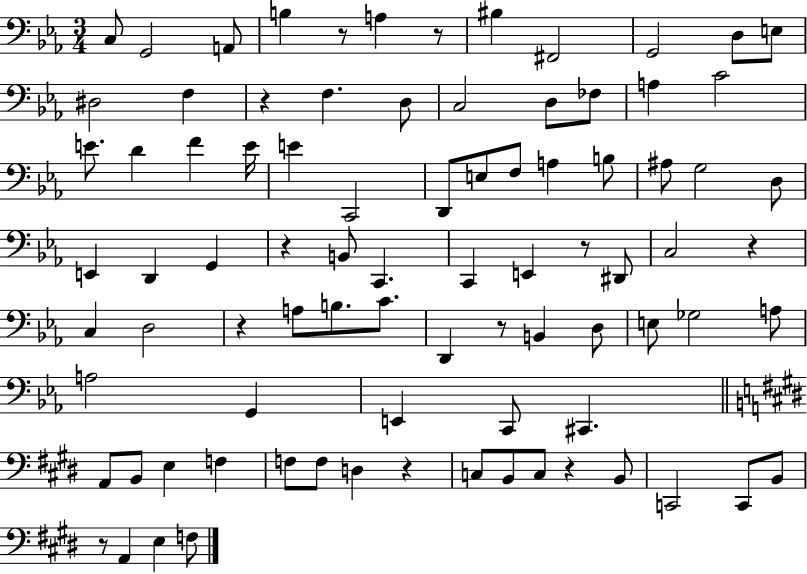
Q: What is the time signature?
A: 3/4